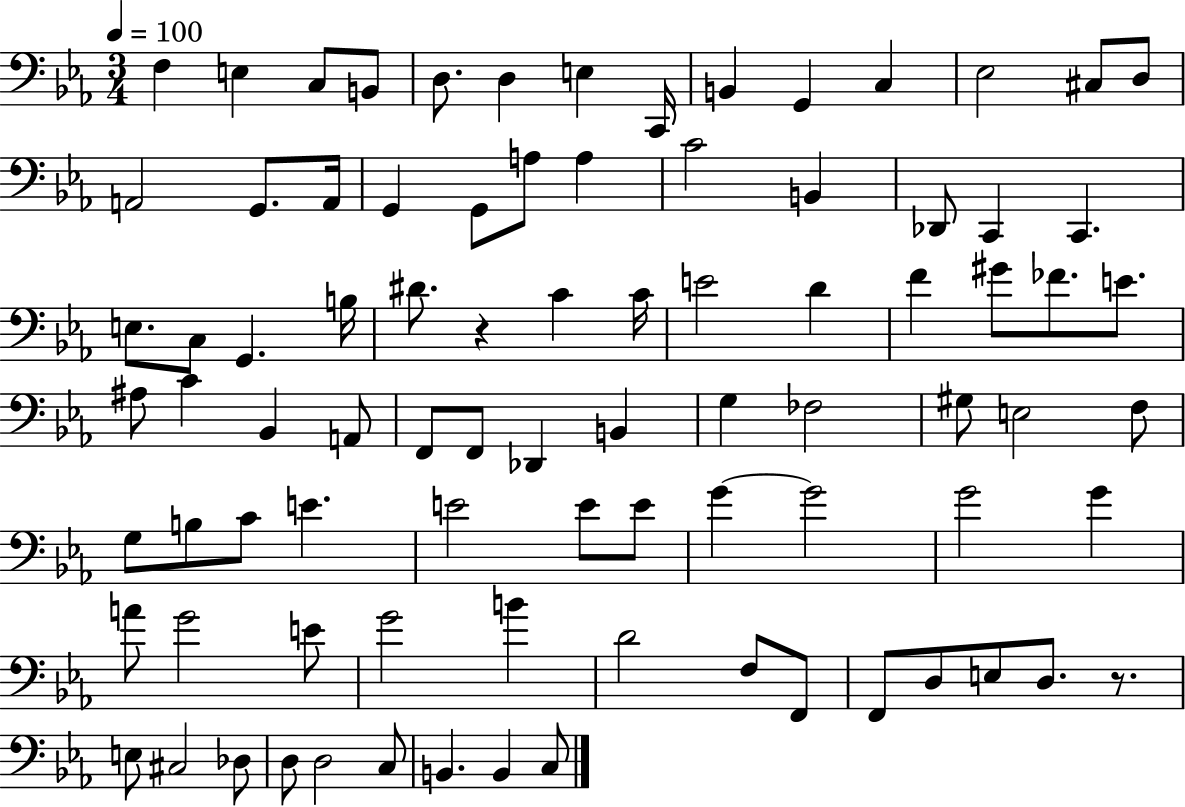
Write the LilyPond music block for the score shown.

{
  \clef bass
  \numericTimeSignature
  \time 3/4
  \key ees \major
  \tempo 4 = 100
  f4 e4 c8 b,8 | d8. d4 e4 c,16 | b,4 g,4 c4 | ees2 cis8 d8 | \break a,2 g,8. a,16 | g,4 g,8 a8 a4 | c'2 b,4 | des,8 c,4 c,4. | \break e8. c8 g,4. b16 | dis'8. r4 c'4 c'16 | e'2 d'4 | f'4 gis'8 fes'8. e'8. | \break ais8 c'4 bes,4 a,8 | f,8 f,8 des,4 b,4 | g4 fes2 | gis8 e2 f8 | \break g8 b8 c'8 e'4. | e'2 e'8 e'8 | g'4~ g'2 | g'2 g'4 | \break a'8 g'2 e'8 | g'2 b'4 | d'2 f8 f,8 | f,8 d8 e8 d8. r8. | \break e8 cis2 des8 | d8 d2 c8 | b,4. b,4 c8 | \bar "|."
}